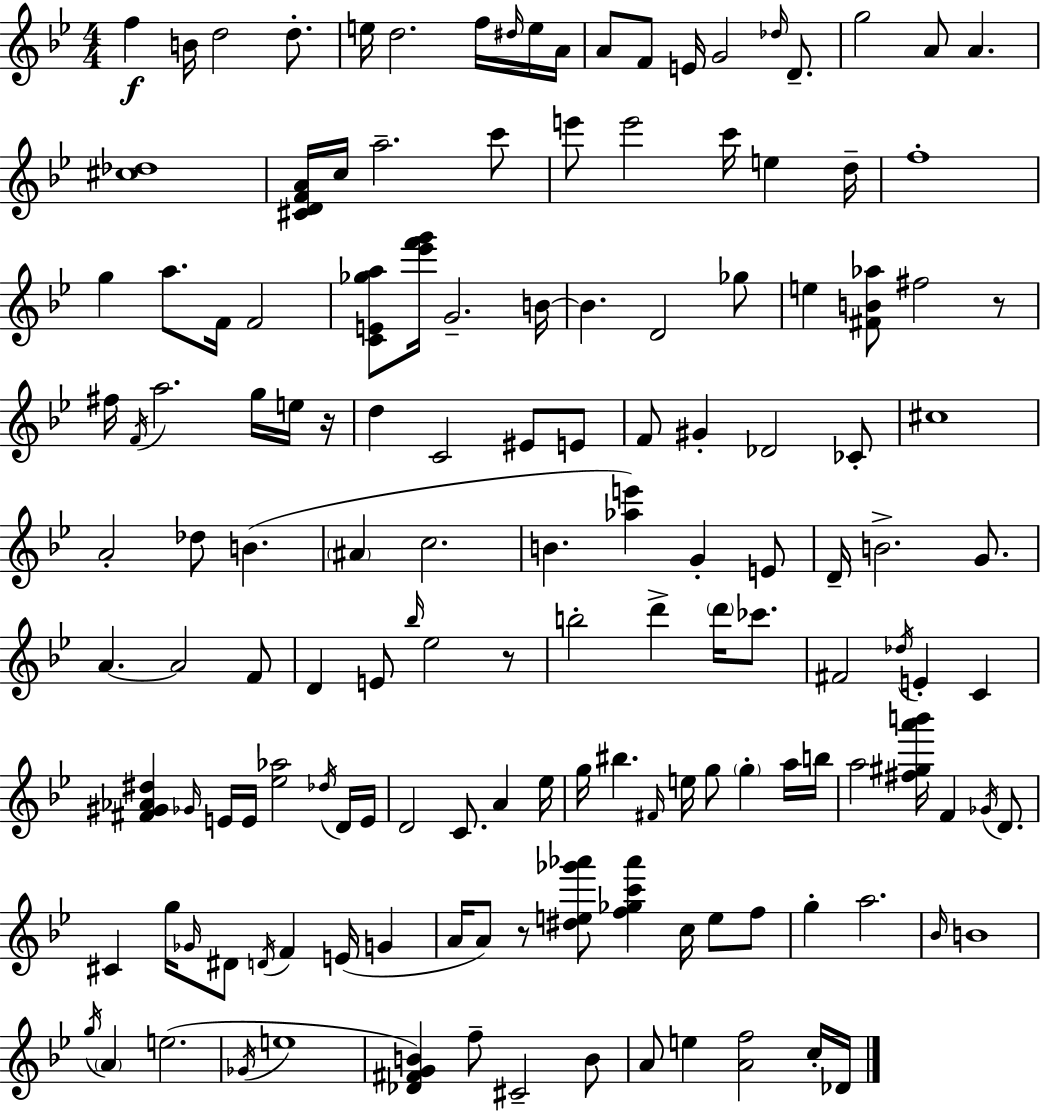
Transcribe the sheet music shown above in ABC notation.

X:1
T:
M:4/4
L:1/8
K:Gm
!f!f2 =B/2 d4 .d3/2 | =e/2 d6 f/2 {^d/2} =e/2 A/2 | A F =E/2 G4 {_d/2} !tenuto!=D3/2 | g4 A A3 |
[^c_d]8 | [^CDFA]/2 =c/2 !tenuto!a6 =c' | =e' =e'4 c'/2 =e2 !tenuto!d/2 | .f8 |
g2 a3/2 F/2 F4 | [C=E_ga] [_e'f'=g']/2 !tenuto!=G6 =B/2- | =B3 D4 _g | =e2 [^F=B_a] ^f4 z |
^f/2 {/=F/2} a6 g/2 =e/2 z/2 | d2 C4 ^E =E | F .^G2 _D4 ._C | ^c8 |
.A4 _d (=B3 | ^A2 c6 | =B3 [_a=e']2) .G2 =E | !tenuto!D/2 !accent!=B6 G3/2 |
A3- A4 F | D2 =E {b/2} _e4 z | .=b4 !accent!d'2 d'/2 _c'3/2 | ^F4 {/_d/2} .=E2 C2 |
[^F^G_A^d]2 {_G/2} =E/2 =E/2 [_e_a]4 {/_d/2} =D/2 =E/2 | D4 C3/2 A2 e/2 | g/2 ^b3 {^F/2} =e/2 g .g2 a/2 =b/2 | a4 [^f^ga'=b']/2 =F2 {/_G/2} D3/2 |
^C2 g/2 {_G/2} ^D {/=D/2} F2 (=E/2 =G2 | A/2 A) z [^d=e_g'_a'] [f_gc'_a']2 c/2 =e f | .g2 a6 | {B/2} =B8 |
{/g/2} A2 (=e6 | {/_G/2} =e8 | [_D^FG=B]2) !tenuto!=f !tenuto!^C4 =B | A =e2 [Af]4 .c/2 _D/2 |]